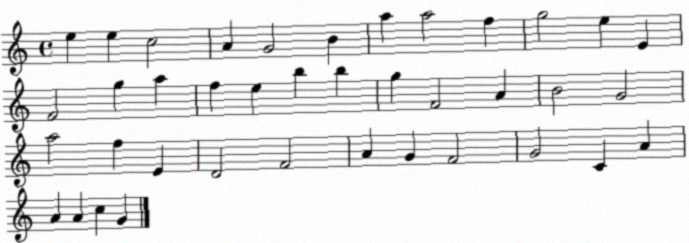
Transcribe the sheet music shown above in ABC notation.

X:1
T:
M:C
L:1/8
K:C
e2 e2 c4 | A2 G4 B2 | a2 a4 f2 | g4 e2 E2 |
F4 g2 a2 | f2 e2 b2 b2 | g2 F4 A2 | B4 G4 |
a4 f2 E2 | D4 F4 | A2 G2 F4 | G4 C2 A2 |
A2 A2 c2 G2 |]